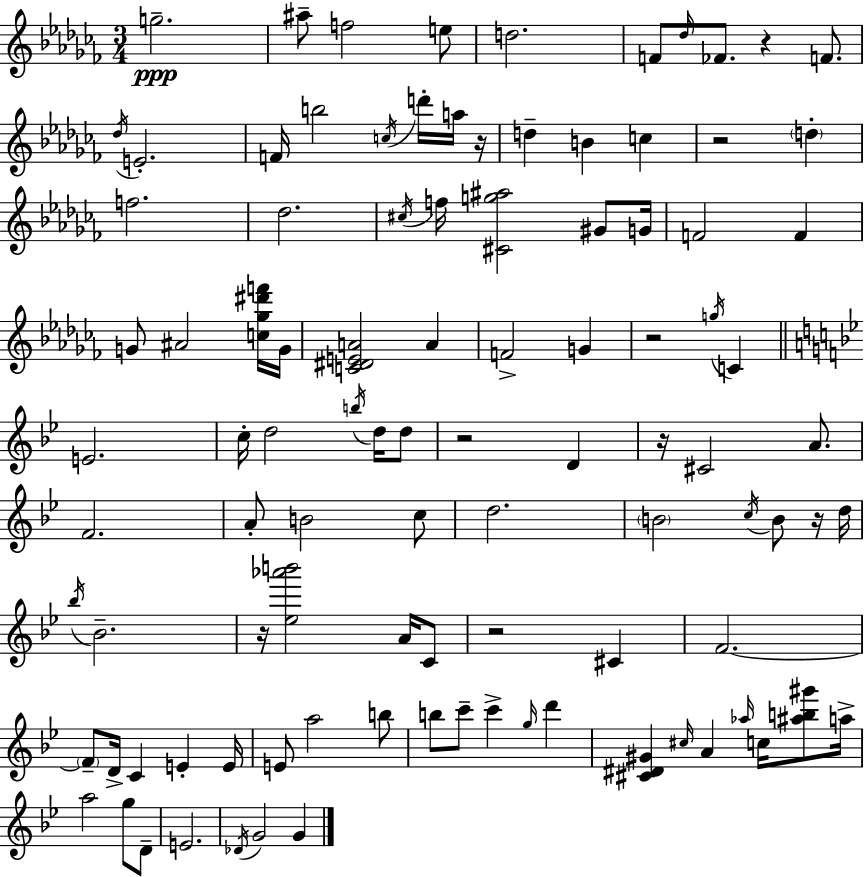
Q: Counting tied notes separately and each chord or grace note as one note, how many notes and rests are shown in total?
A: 100